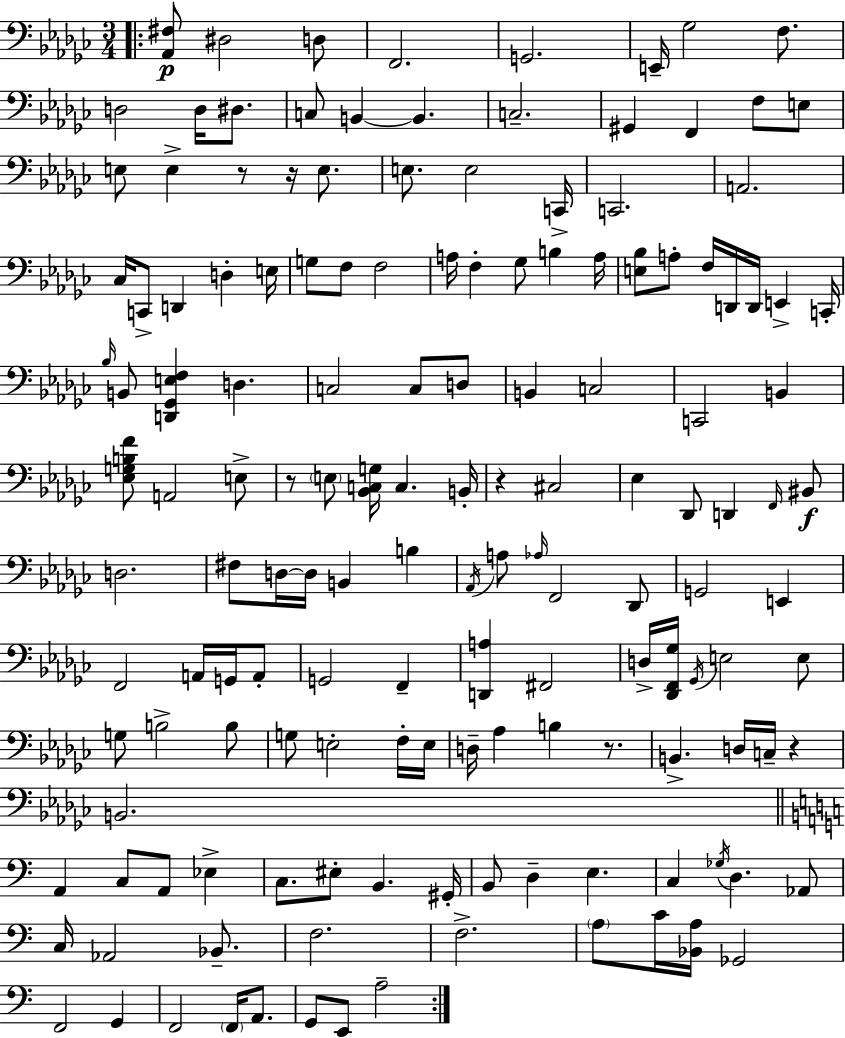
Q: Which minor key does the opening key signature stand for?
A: Eb minor